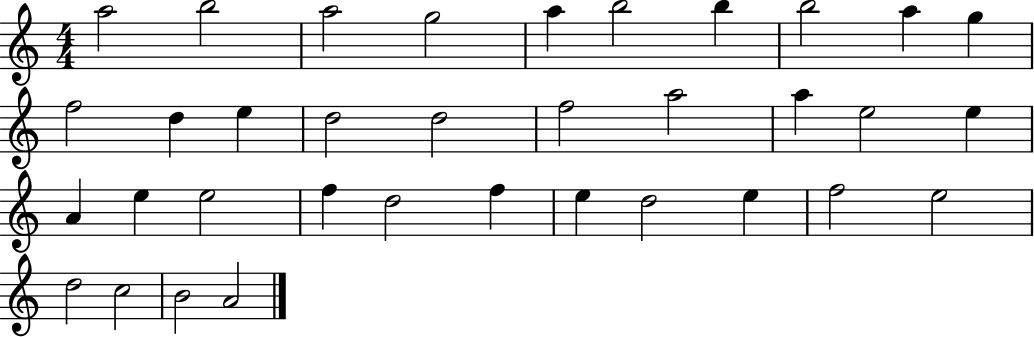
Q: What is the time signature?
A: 4/4